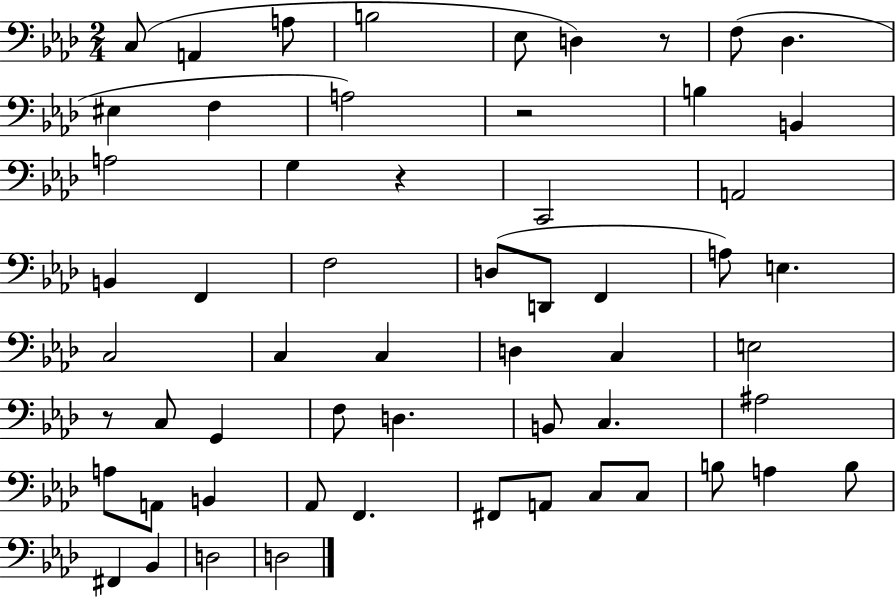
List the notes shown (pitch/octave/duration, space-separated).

C3/e A2/q A3/e B3/h Eb3/e D3/q R/e F3/e Db3/q. E#3/q F3/q A3/h R/h B3/q B2/q A3/h G3/q R/q C2/h A2/h B2/q F2/q F3/h D3/e D2/e F2/q A3/e E3/q. C3/h C3/q C3/q D3/q C3/q E3/h R/e C3/e G2/q F3/e D3/q. B2/e C3/q. A#3/h A3/e A2/e B2/q Ab2/e F2/q. F#2/e A2/e C3/e C3/e B3/e A3/q B3/e F#2/q Bb2/q D3/h D3/h